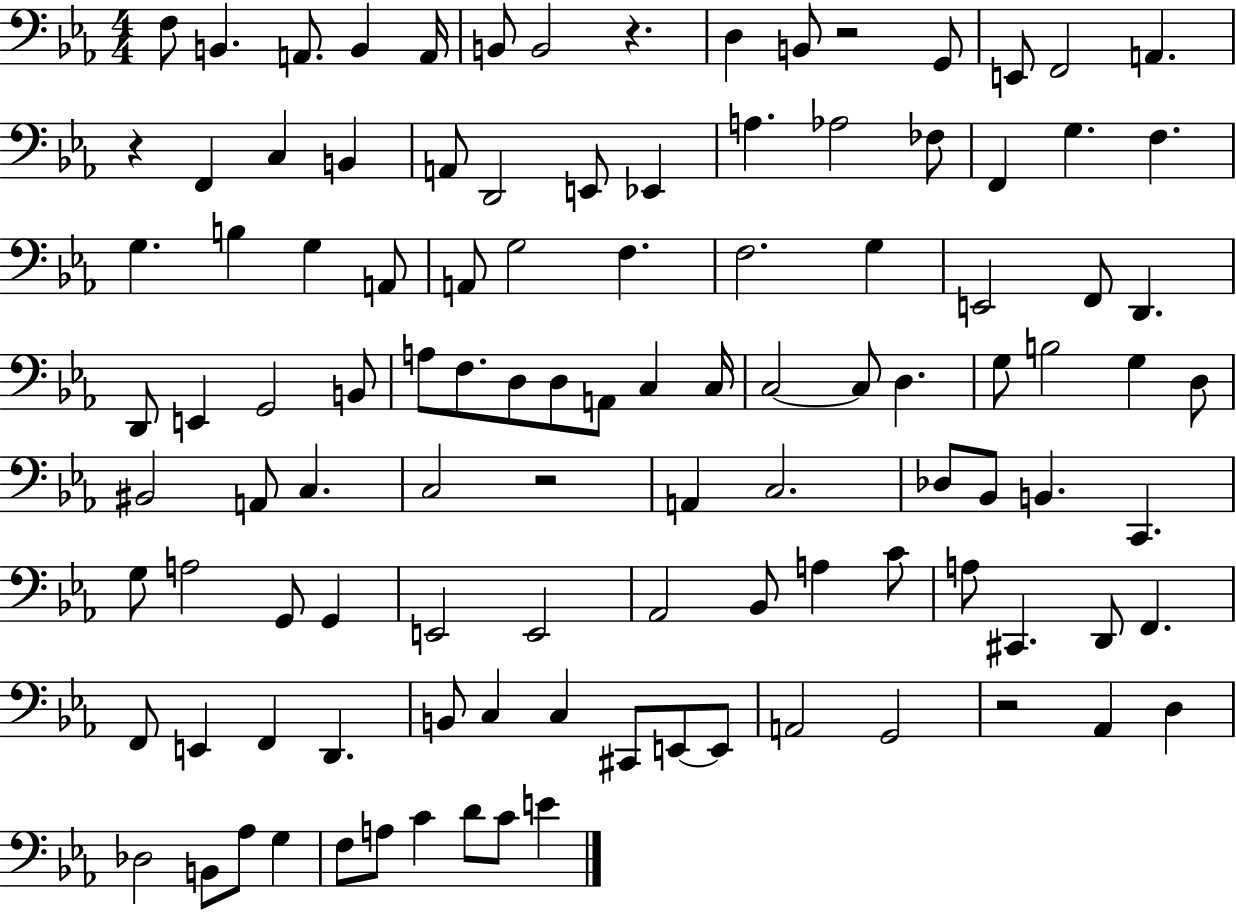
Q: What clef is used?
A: bass